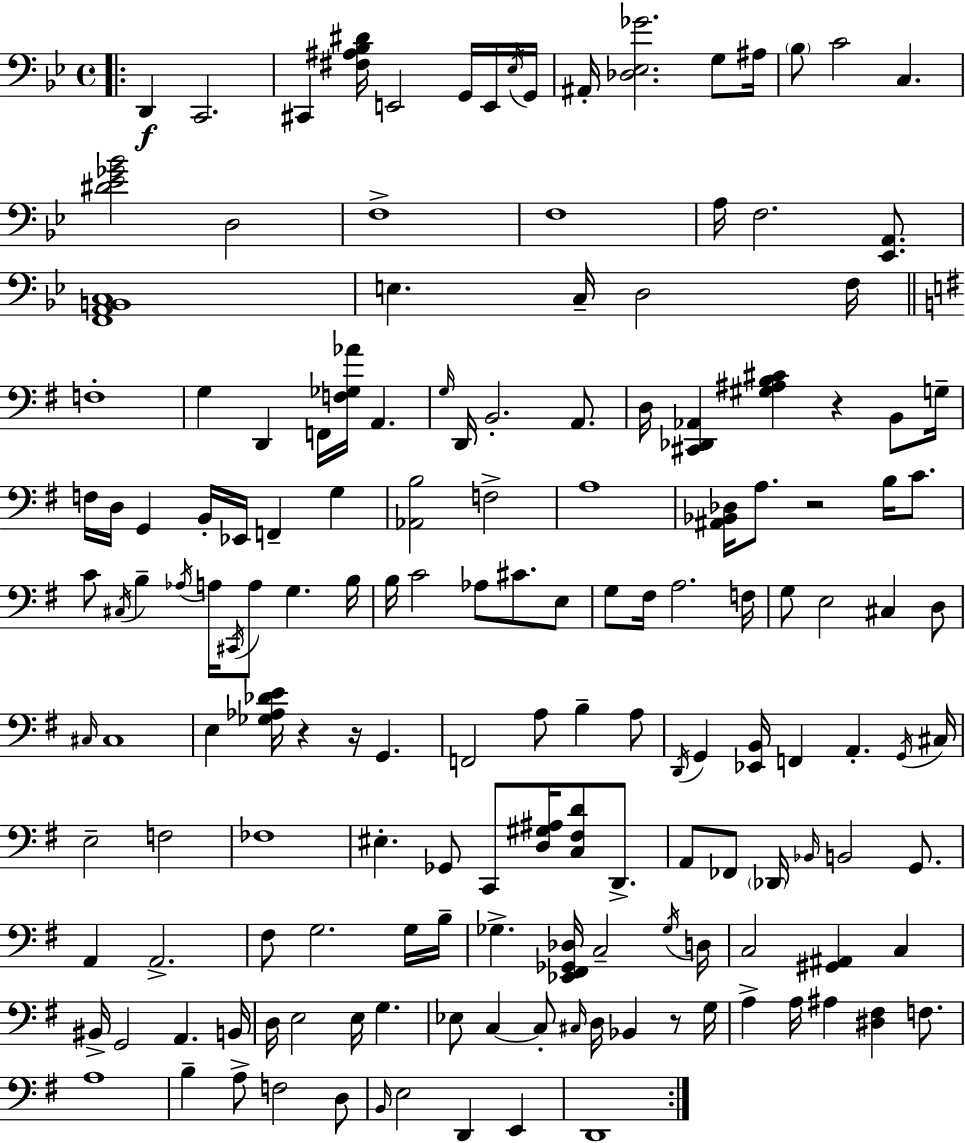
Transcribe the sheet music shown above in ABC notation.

X:1
T:
M:C
L:1/8
K:Gm clef=bass
|: !f!D,,2 C,,6 | ^C,,2 [^F,^A,B,^D]/2 =E,,4 G,,/2 =E,,/2 {/_E,/2} G,,/2 | .^A,,/2 [_D,E,_G]6 =G, ^A,/2 | B, C4 C,3 |
[^DE_GB]4 =D,4 | !accent!F,8 | F,8 | A,/2 F,6 [E,,A,,]3/2 |
[F,,A,,=B,,C,]8 | =E,3 !tenuto!C,/2 D,4 F,/2 ||
K:Em clef=bass
.=F,8 | G,2 D,,2 =F,,/2 [=F,_G,_A]/2 =A,,3 | {G,/2} D,,/2 .B,,6 A,,3/2 | D,/2 [^C,,_D,,_A,,]2 [^G,^A,B,^C]2 z2 B,, !tenuto!=G,/2 |
=F,/2 D,/2 G,,2 .B,,/2 _E,,/2 !tenuto!=F,,2 G,2 | [_A,,B,]4 !accent!=F,4 | A,8 | [^A,,_B,,_D,]/2 =A,3/2 z4 =B,/2 C3/2 |
C {/^C,/2} !tenuto!B,2 {/_A,/2} =A,/2 {/^C,,/2} =A, G,3 B,/2 | B,/2 C4 _A, ^C3/2 E, | G, F,/2 A,6 =F,/2 | G, E,4 ^C,2 D, |
{^C,/2} ^C,8 | E,2 [_G,_A,_DE]/2 z2 z/2 =G,,3 | =F,,4 A, !tenuto!B,2 A, | {/D,,/2} G,,2 [_E,,B,,]/2 =F,,2 .A,,3 {/G,,/2} ^C,/2 |
!tenuto!E,4 =F,4 | _F,8 | .^E,3 _G,, C,, [D,^G,^A,]/2 [C,F,D] !accent!D,,3/2 | A,, _F,, _D,,/2 {_B,,/2} =B,,4 G,,3/2 |
A,,2 !accent!A,,6 | F, G,6 G,/2 !tenuto!B,/2 | !accent!_G,3 [_E,,F,,_G,,_D,]/2 !tenuto!C,4 {/_G,/2} =D,/2 | C,4 [^G,,^A,,]2 C,2 |
!accent!^B,,/2 G,,4 A,,3 =B,,/2 | D,/2 E,4 E,/2 G,3 | _E, C,2- .C, {^C,/2} D,/2 _B,,2 z G,/2 | !accent!A,2 A,/2 ^A,2 [^D,F,]2 =F,3/2 |
A,8 | !tenuto!B,2 !accent!A, =F,4 D, | {B,,/2} E,4 D,,2 E,,2 | D,,8 :|